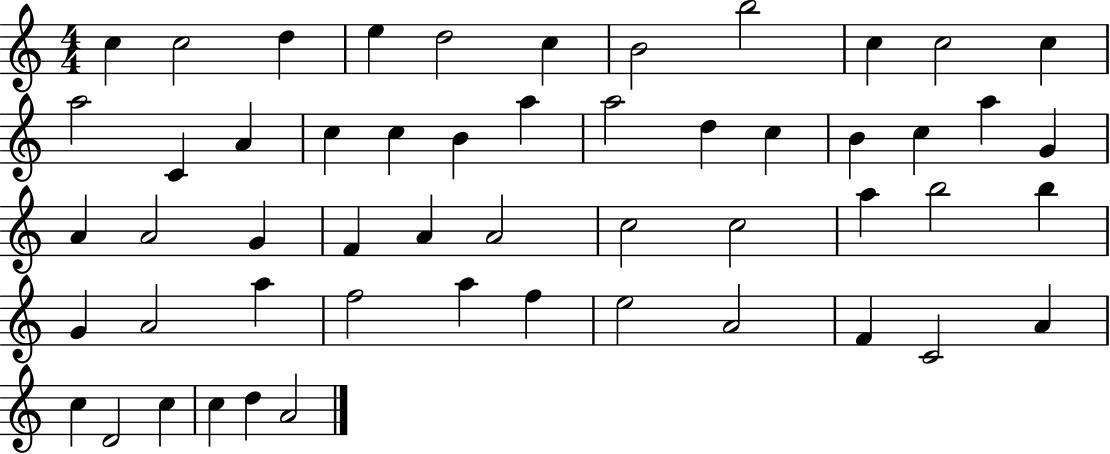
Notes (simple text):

C5/q C5/h D5/q E5/q D5/h C5/q B4/h B5/h C5/q C5/h C5/q A5/h C4/q A4/q C5/q C5/q B4/q A5/q A5/h D5/q C5/q B4/q C5/q A5/q G4/q A4/q A4/h G4/q F4/q A4/q A4/h C5/h C5/h A5/q B5/h B5/q G4/q A4/h A5/q F5/h A5/q F5/q E5/h A4/h F4/q C4/h A4/q C5/q D4/h C5/q C5/q D5/q A4/h